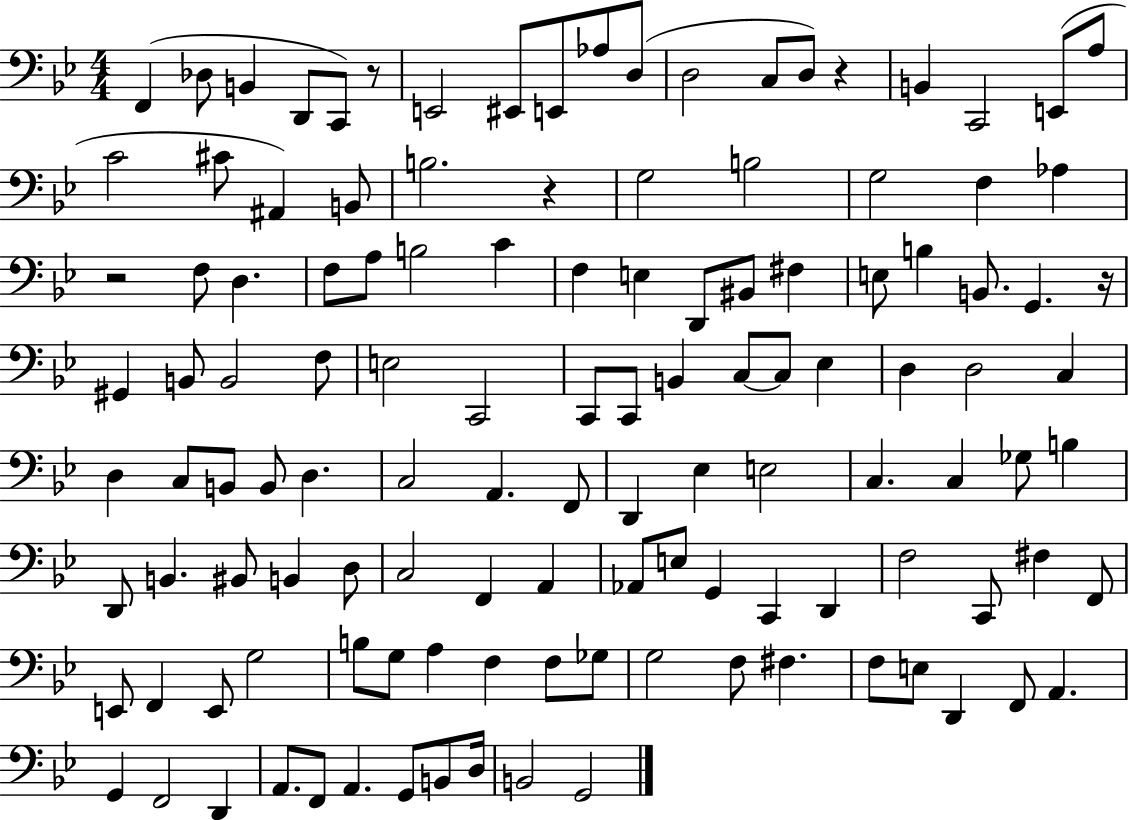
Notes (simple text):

F2/q Db3/e B2/q D2/e C2/e R/e E2/h E#2/e E2/e Ab3/e D3/e D3/h C3/e D3/e R/q B2/q C2/h E2/e A3/e C4/h C#4/e A#2/q B2/e B3/h. R/q G3/h B3/h G3/h F3/q Ab3/q R/h F3/e D3/q. F3/e A3/e B3/h C4/q F3/q E3/q D2/e B#2/e F#3/q E3/e B3/q B2/e. G2/q. R/s G#2/q B2/e B2/h F3/e E3/h C2/h C2/e C2/e B2/q C3/e C3/e Eb3/q D3/q D3/h C3/q D3/q C3/e B2/e B2/e D3/q. C3/h A2/q. F2/e D2/q Eb3/q E3/h C3/q. C3/q Gb3/e B3/q D2/e B2/q. B#2/e B2/q D3/e C3/h F2/q A2/q Ab2/e E3/e G2/q C2/q D2/q F3/h C2/e F#3/q F2/e E2/e F2/q E2/e G3/h B3/e G3/e A3/q F3/q F3/e Gb3/e G3/h F3/e F#3/q. F3/e E3/e D2/q F2/e A2/q. G2/q F2/h D2/q A2/e. F2/e A2/q. G2/e B2/e D3/s B2/h G2/h